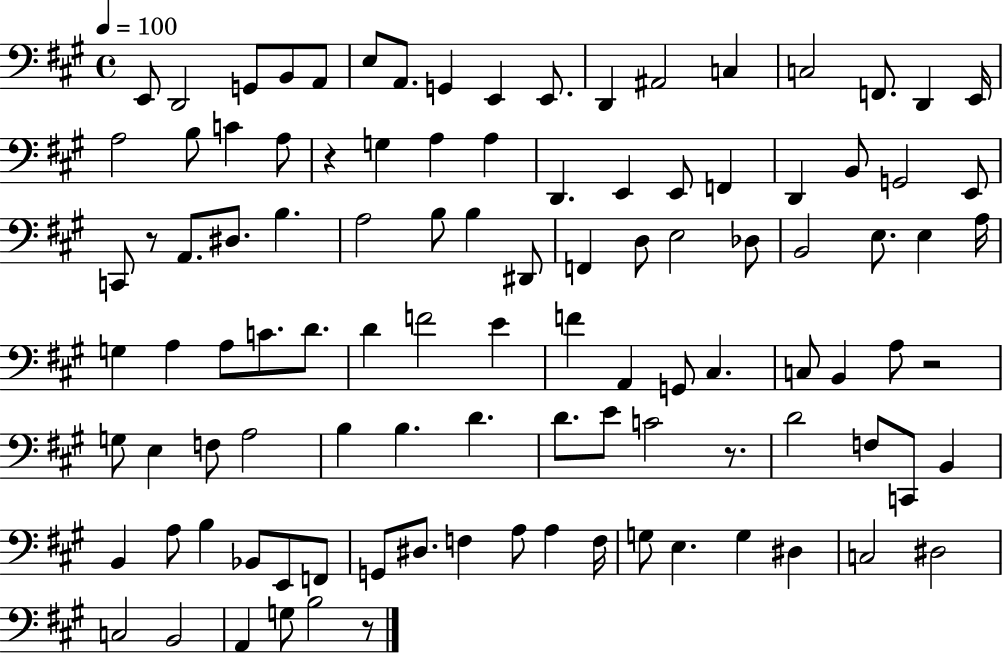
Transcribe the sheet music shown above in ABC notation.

X:1
T:
M:C
L:1/8
Q:1/4=100
K:A clef=bass
E,, D,,4 =G,, B,, A,, | E, A,,3/2 =G,,2 E,,2 E,,3/2 | D,,2 ^A,,4 =C,2 | =C,4 =F,,3/2 D,,2 E,,/2 |
A,4 B, =C2 A, | z2 =G,2 A,2 A,2 | D,,3 E,,2 E,, =F,,2 | D,,2 B,, =G,,4 E,, |
=C,, z A,,3/2 ^D,3/2 B,3 | A,4 B, B,2 ^D,, | =F,,2 D, E,4 _D, | B,,4 E,3/2 E,2 A,/2 |
=G,2 A,2 A, =C3/2 D3/2 | D2 =F4 E2 | =F2 A,,2 =G,, C,3 | =C, B,,2 A, z4 |
=G, E,2 =F, A,4 | B,2 B,3 D3 | D3/2 E =C4 z3/2 | D4 =F, =C,, B,,2 |
B,,2 A, B,2 _B,, E,, =F,, | =G,, ^D,3/2 =F,2 A, A,2 =F,/2 | =G, E,3 =G,2 ^D,2 | =C,4 ^D,4 |
=C,4 B,,4 | A,,2 =G, B,4 z |]